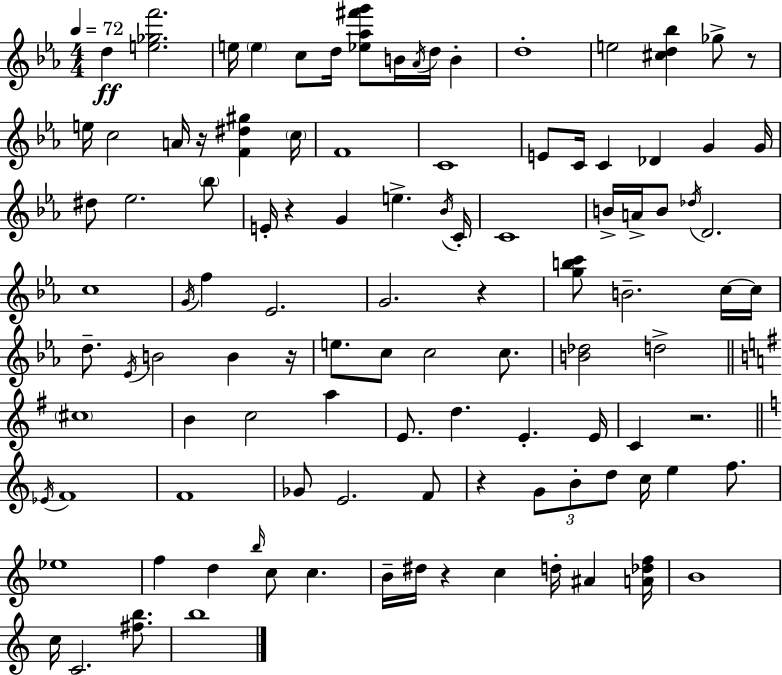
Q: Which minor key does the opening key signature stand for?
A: C minor